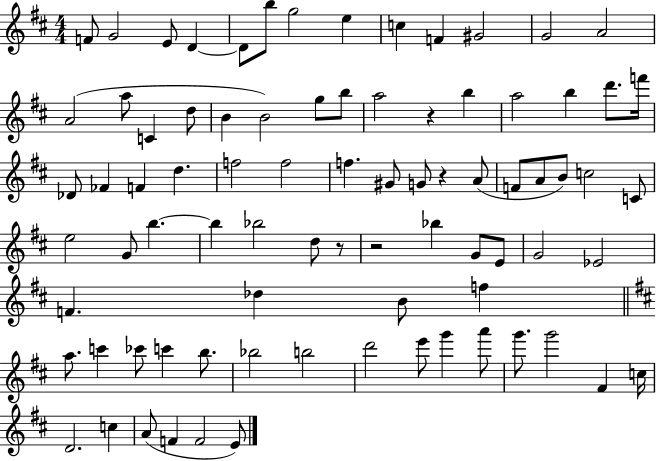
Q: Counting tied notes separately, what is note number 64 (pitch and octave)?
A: B5